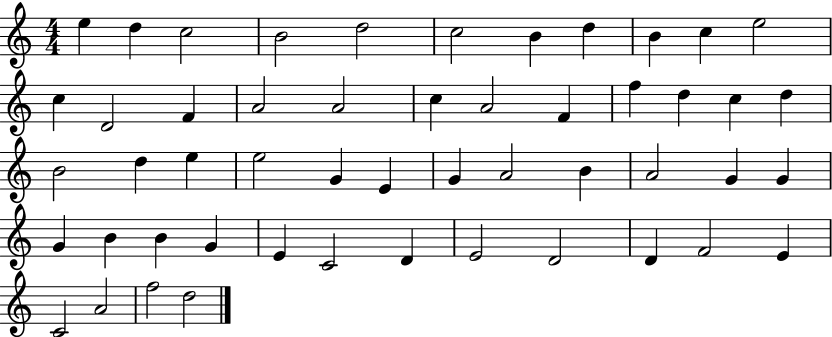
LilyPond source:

{
  \clef treble
  \numericTimeSignature
  \time 4/4
  \key c \major
  e''4 d''4 c''2 | b'2 d''2 | c''2 b'4 d''4 | b'4 c''4 e''2 | \break c''4 d'2 f'4 | a'2 a'2 | c''4 a'2 f'4 | f''4 d''4 c''4 d''4 | \break b'2 d''4 e''4 | e''2 g'4 e'4 | g'4 a'2 b'4 | a'2 g'4 g'4 | \break g'4 b'4 b'4 g'4 | e'4 c'2 d'4 | e'2 d'2 | d'4 f'2 e'4 | \break c'2 a'2 | f''2 d''2 | \bar "|."
}